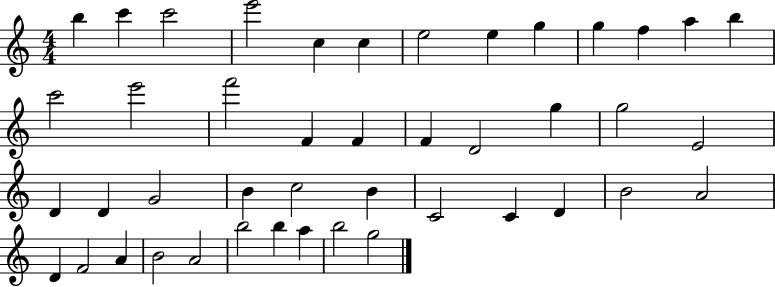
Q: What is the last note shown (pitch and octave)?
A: G5